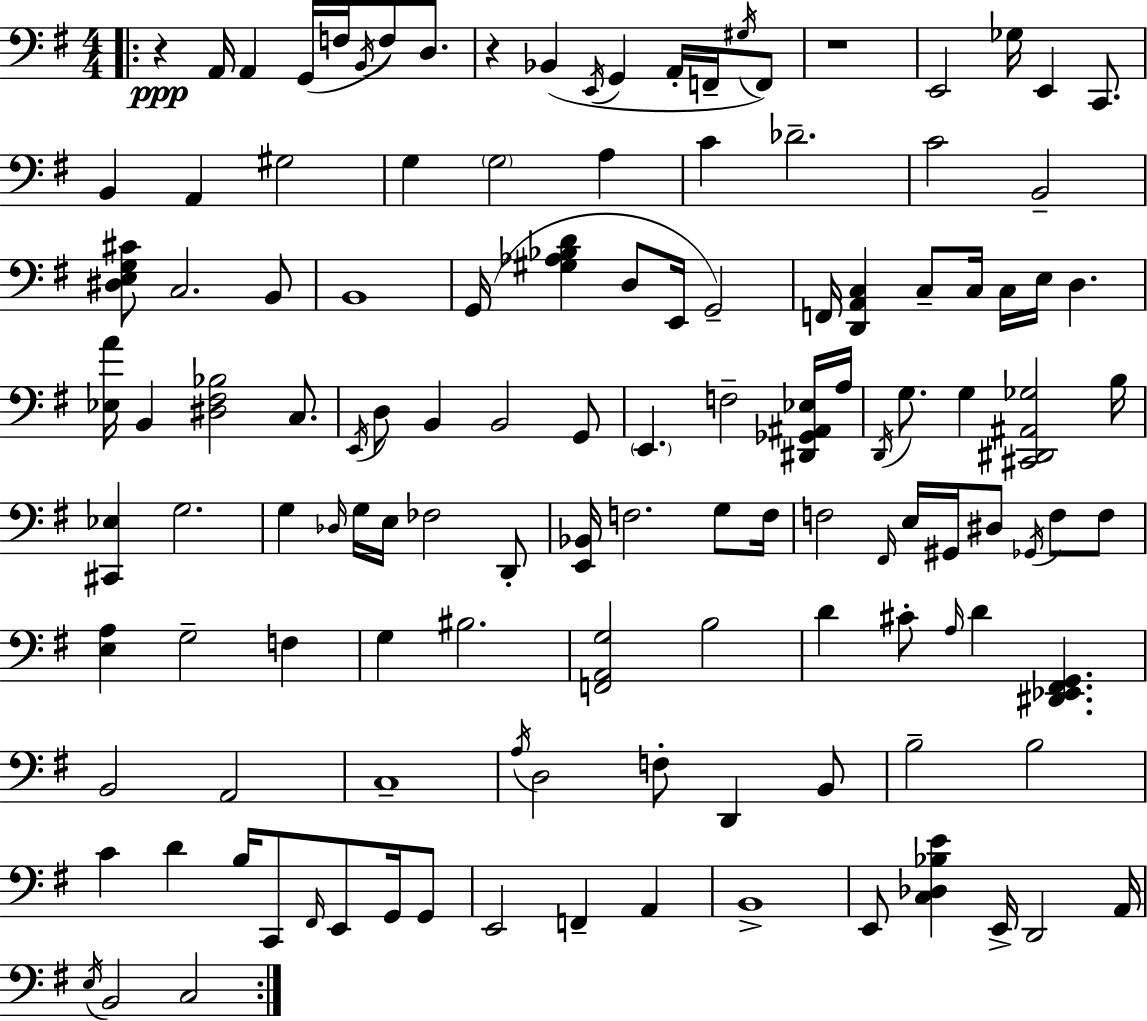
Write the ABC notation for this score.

X:1
T:
M:4/4
L:1/8
K:Em clef=bass
|: !ppp!z2 A,,/2 A,,2 (G,,/2 =F,/2 {/B,,/2} =F,) D,3/2 | z2 (_B,,2 {/E,,/2} G,,2 .A,,/2 !tenuto!=F,,/2 {/^G,/2} =F,,) | z8 | E,,4 _G,/2 E,,2 C,,3/2 |
B,,2 A,,2 ^G,4 | G,2 G,4 A,2 | C2 !tenuto!_D6 | C4 !tenuto!B,,4 |
[^D,E,G,^C] =C,6 B,, | B,,8 | (G,,/2 [^G,_A,_B,D]2 D, E,,/2 !tenuto!=G,,4) | =F,,/2 [D,,A,,C,]2 !tenuto!C, C,/2 C,/2 E,/2 D,3 |
[_E,A]/2 B,,2 [^D,F,_B,]4 C,3/2 | {/E,,/2} D, B,,2 B,,4 G,, | E,,3 !tenuto!=F,4 [^D,,_G,,^A,,_E,]/2 =A,/2 | {/D,,/2} G,3/2 G,2 [^C,,^D,,^A,,_G,]4 B,/2 |
[^C,,_E,]2 G,6 | G,2 {_D,/2} G,/2 E,/2 _F,4 .=D,, | [E,,_B,,]/2 =F,6 G, =F,/2 | =F,4 {^F,,/2} E,/2 ^G,,/2 ^D, {/_G,,/2} =F, =F, |
[E,A,]2 !tenuto!G,4 =F,2 | G,2 ^B,6 | [=F,,A,,G,]4 B,4 | D2 .^C {A,/2} D2 [^D,,_E,,F,,G,,]3 |
B,,4 A,,4 | !tenuto!C,8 | {/A,/2} D,4 .=F, D,,2 B,, | !tenuto!B,4 B,4 |
C2 D2 B,/2 C,, {F,,/2} E,, G,,/2 G,, | E,,4 !tenuto!=F,,2 A,,2 | !accent!B,,8 | E,, [C,_D,_B,E]2 !accent!E,,/2 =D,,4 A,,/2 |
{/E,/2} B,,4 C,4 :|